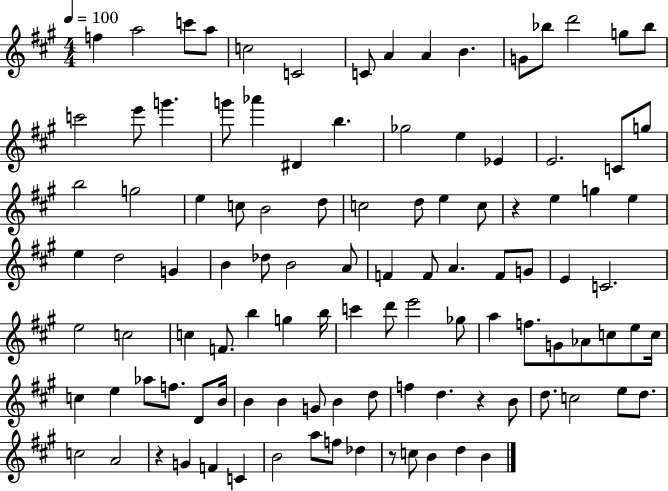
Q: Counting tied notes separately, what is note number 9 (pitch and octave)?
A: A4